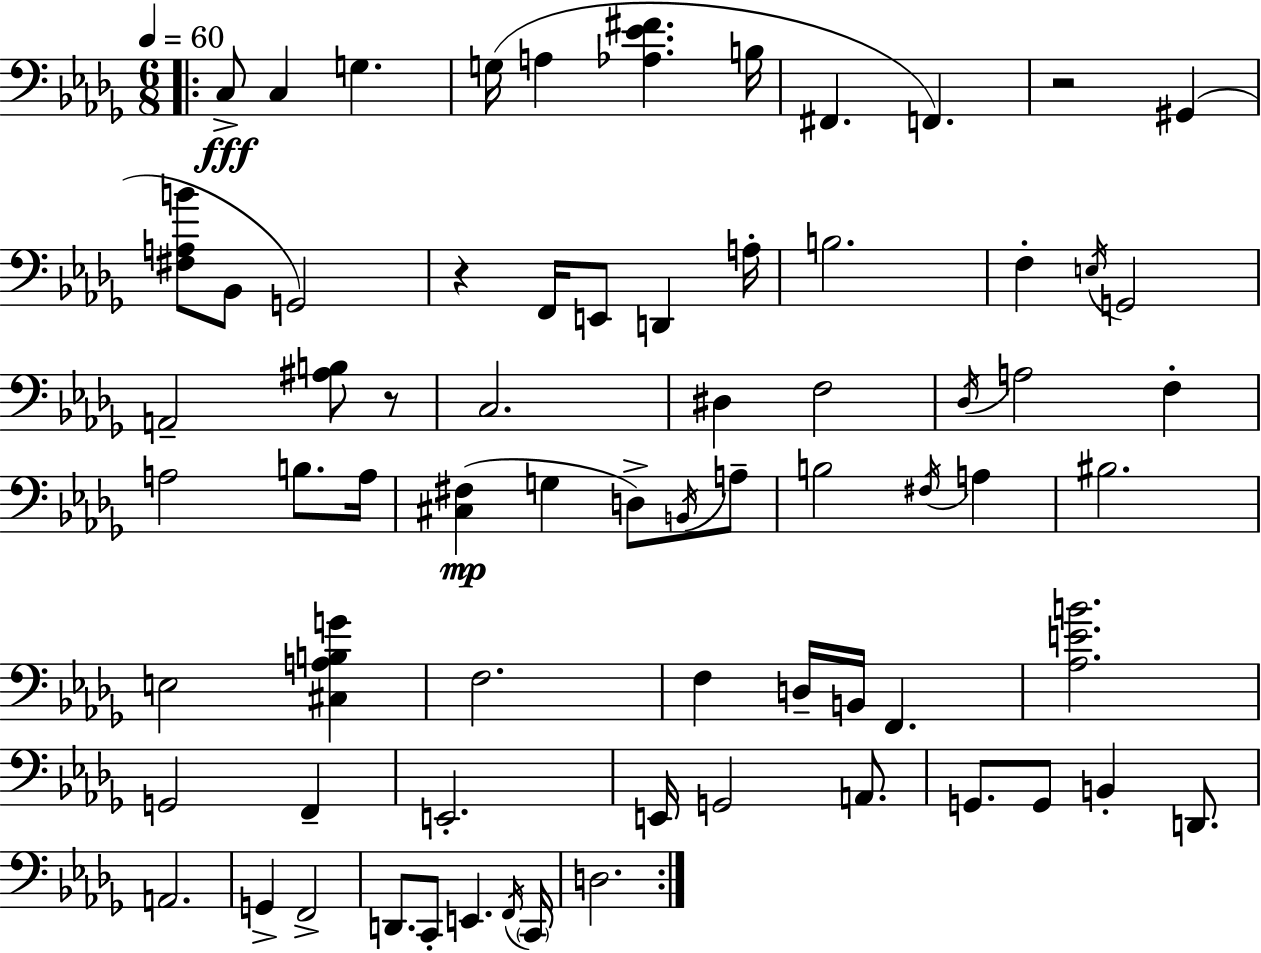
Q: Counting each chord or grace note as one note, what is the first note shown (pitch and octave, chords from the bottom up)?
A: C3